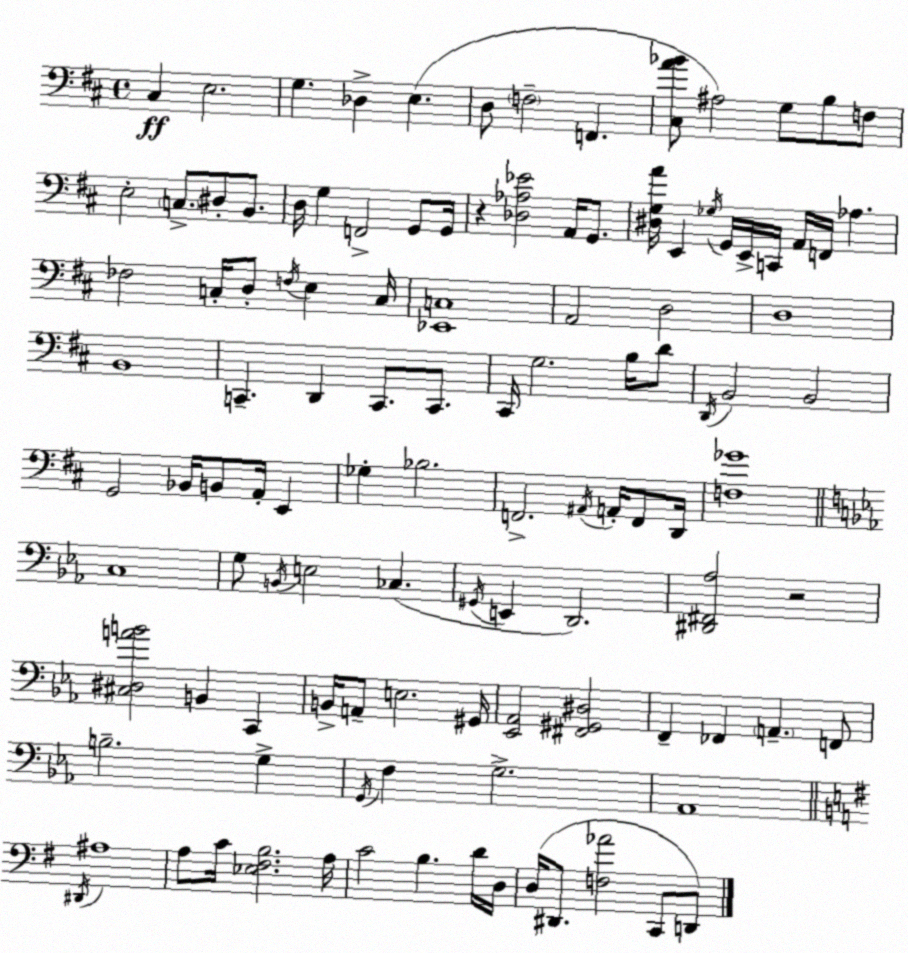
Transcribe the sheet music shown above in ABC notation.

X:1
T:
M:C
L:1/8
K:D clef=bass
!ff!C,2 E,6 | G,3 !accent!_D,2 (E,3 | D, !tenuto!=F,4 =F,,3 | [C,A_B] ^A,4) G, =B, =F, |
.E,4 !accent!=C,3/2 .^D, B,,3/2 | D,/2 G,2 !accent!=F,,4 G,, G,,/2 | z2 [_D,_A,_E]4 =A,,/2 G,,3/2 | [^D,G,A]/2 E,,2 {/_G,/2} =G,,/2 !accent!E,,/2 =C,,/2 A,,/2 =F,,/2 _A,3 |
_F,4 .=C,/2 .D, {/=F,/2} E,2 =C,/2 | [_E,,=C,]8 | A,,4 D,4 | D,8 |
B,,8 | !tenuto!=C,,3 D,,2 =C,,3/2 =C,,3/2 | C,,/2 G,6 B,/2 D | {/D,,/2} B,,4 B,,4 |
G,,4 _B,,/2 =B,, .A,,/2 E,,2 | ._G,2 _B,6 | !accent!=F,,6 {/^A,,/2} .=A,,/2 =F,, D,,/2 | [=F,_G]8 ||
K:Cm clef=bass
C,8 | G, {/=B,,/2} =E,4 (_C,3 | {/^G,,/2} =E,,2 D,,6) | [^D,,^F,,A,]4 z4 |
[^C,^D,=A=B]4 =B,,2 =C,,2 | !accent!=B,,/2 !tenuto!=A,, =E,6 ^G,,/2 | [E,,A,,]4 [^F,,^G,,^D,]4 | !tenuto!F,,2 _F,,2 !tenuto!=A,,3 =F,, |
!tenuto!=B,6 !accent!G,2 | {/G,,/2} F,2 !accent!G,6 | A,,8 ||
K:G clef=bass
{/^D,,/2} ^A,8 | A, C/2 [_E,F,B,]6 A,/2 | C4 B,3 D/2 D,/2 | (D,/2 ^D,,3/2 [=F,_A]4 C,, =D,,) |]